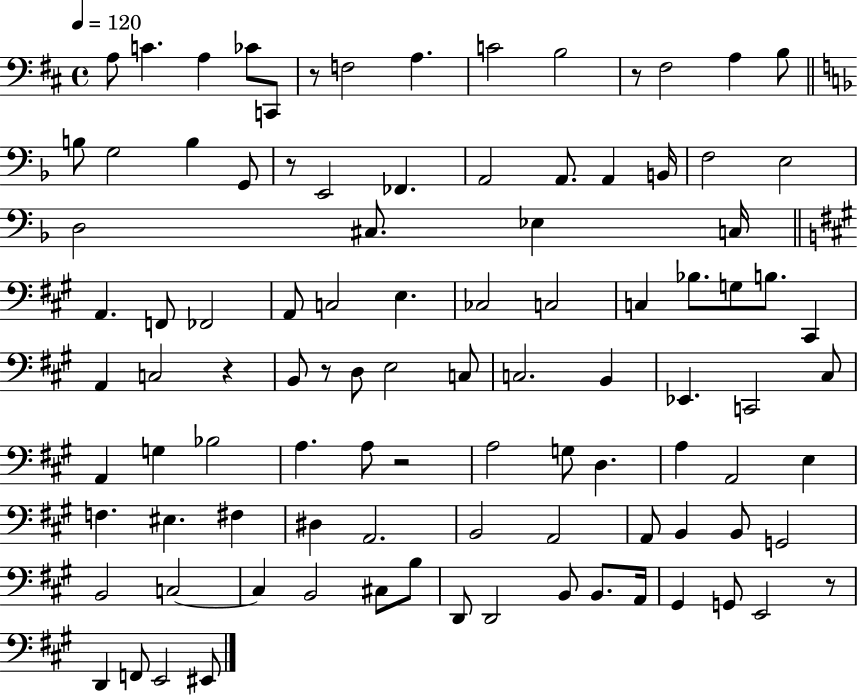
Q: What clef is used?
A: bass